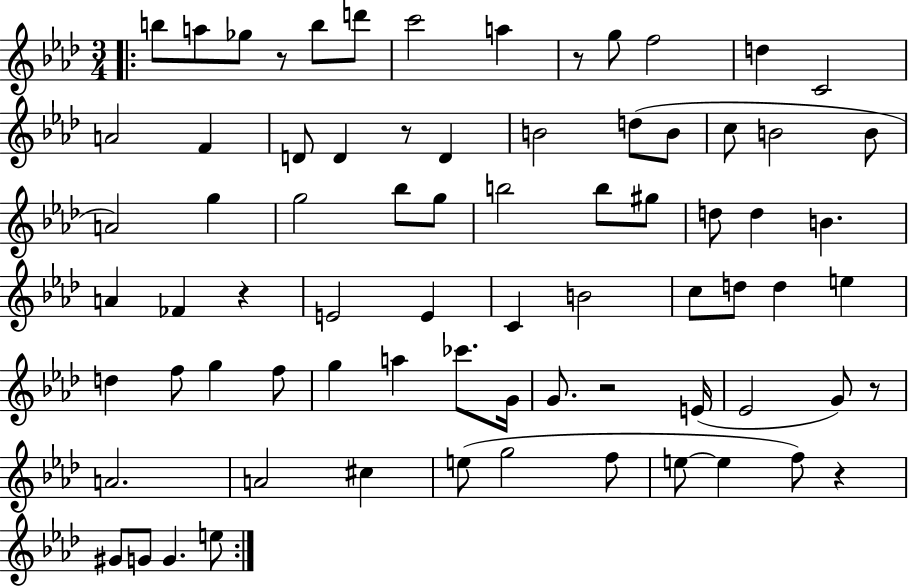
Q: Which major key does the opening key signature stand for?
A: Ab major